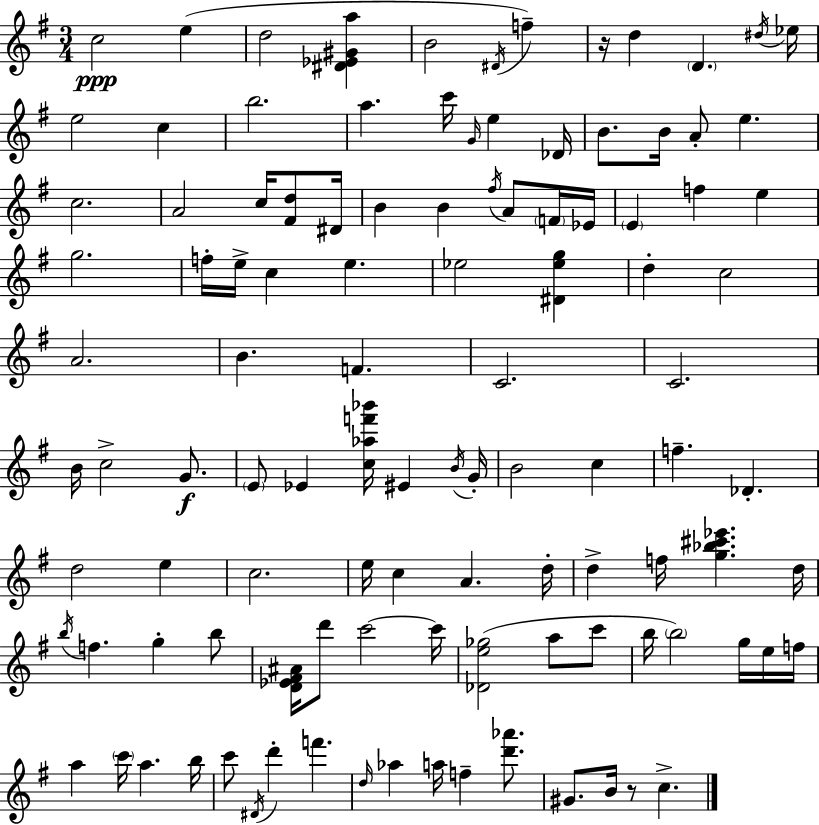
X:1
T:
M:3/4
L:1/8
K:G
!ppp!c4 (e2 | d4 [^D_E^Ga]2 | B4 {/^D/2} !tenuto!=f2) | z/2 d2 D3 {/^d/2} _e/2 |
e4 c2 | b6 | a3 c'/2 {G/2} e2 _D/2 | B3/2 B/2 .A e3 |
c6 | A4 c/2 [Fd] ^D/2 | B2 B2 {/f/2} A =F/2 _E/2 | E2 =f2 e2 |
g6 | .=f/2 !accent!e/2 c2 e3 | _e4 [^D_eg]2 | .d2 c4 |
A6 | B3 =F3 | C6 | C6 |
B/2 !accent!c4 !f!G3/2 | E _E2 [c_a=f'_b']/2 ^E2 {/=B/2} .G/2 | B4 c2 | !tenuto!=f3 ._D3 |
d4 e2 | c6 | e/2 c2 A3 .d/2 | !accent!d2 =f/2 [g_b^c'_e']3 d/2 |
{/b/2} =f3 .g2 b | [D_EF^A]/2 d' c'4- c'/2 | ([_De_g]4 a c' | b/2 b4) g/2 e/2 =f/2 |
a2 c'/2 a3 b/2 | c' {/^D/2} .=d'2 =f'3 | {d/2} _a2 =a/2 !tenuto!=f2 [d'_a']3/2 | ^G3/2 B/2 z !accent!c3 |]